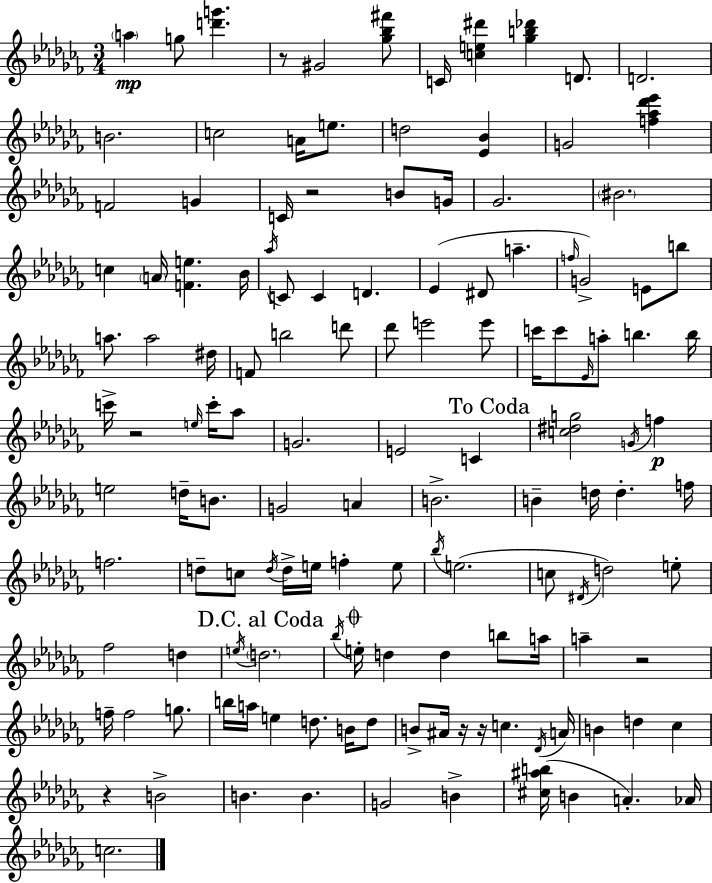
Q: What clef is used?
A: treble